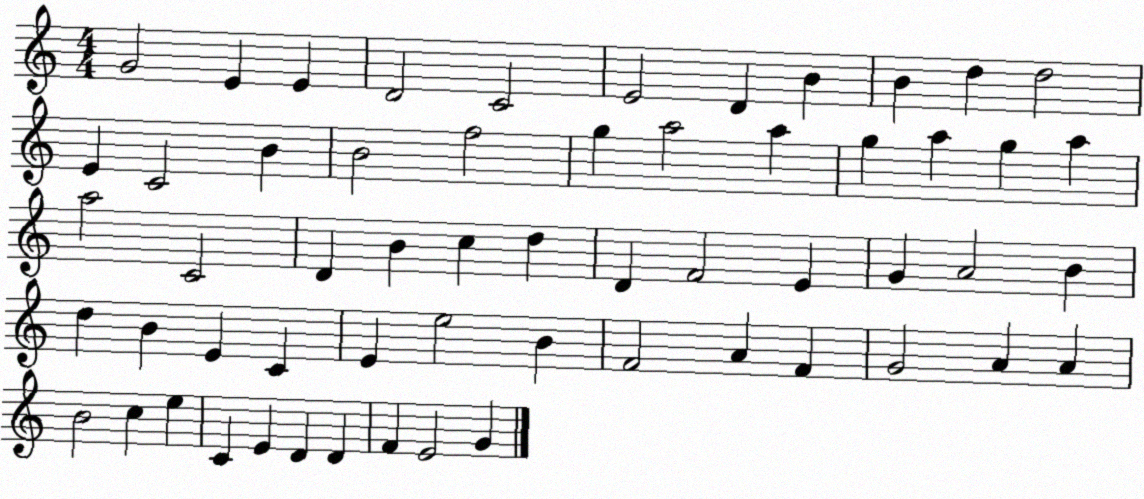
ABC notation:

X:1
T:
M:4/4
L:1/8
K:C
G4 E2 E2 | D4 C4 | E4 D2 B2 | B2 d2 d4 |
E2 C4 B2 | B4 f4 | g2 a4 a2 | g2 a2 g2 a2 |
a4 C4 | D2 B2 c2 d2 | D2 F4 E2 | G2 A4 B2 |
d2 B2 E2 C2 | E2 e4 B2 | F4 A2 F2 | G4 A2 A2 |
B4 c2 e2 | C2 E2 D2 D2 | F2 E4 G2 |]